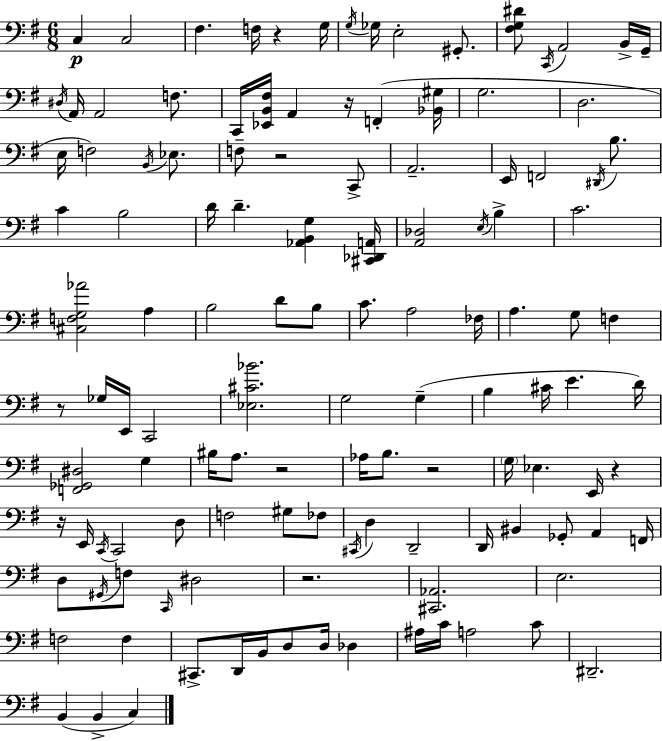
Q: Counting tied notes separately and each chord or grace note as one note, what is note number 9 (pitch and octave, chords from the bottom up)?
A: G#2